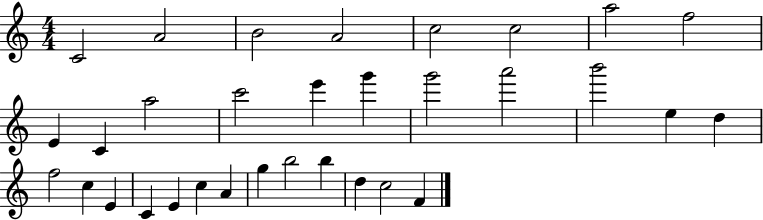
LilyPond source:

{
  \clef treble
  \numericTimeSignature
  \time 4/4
  \key c \major
  c'2 a'2 | b'2 a'2 | c''2 c''2 | a''2 f''2 | \break e'4 c'4 a''2 | c'''2 e'''4 g'''4 | g'''2 a'''2 | b'''2 e''4 d''4 | \break f''2 c''4 e'4 | c'4 e'4 c''4 a'4 | g''4 b''2 b''4 | d''4 c''2 f'4 | \break \bar "|."
}